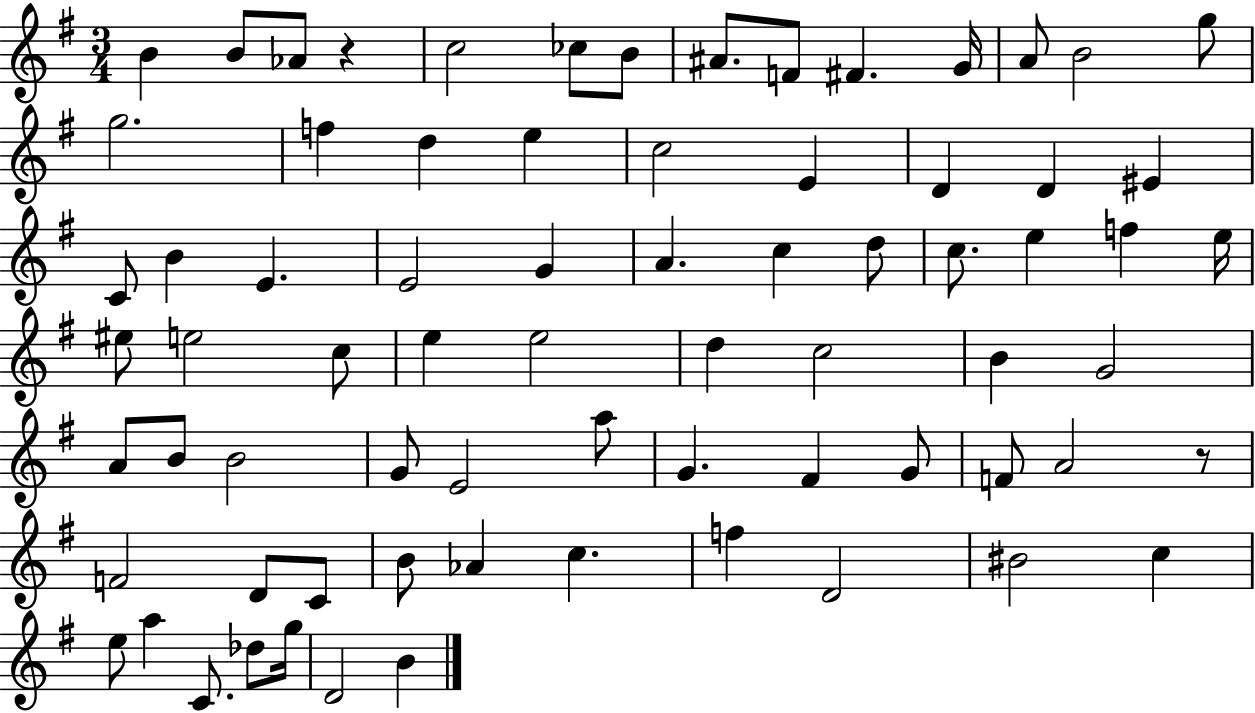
{
  \clef treble
  \numericTimeSignature
  \time 3/4
  \key g \major
  b'4 b'8 aes'8 r4 | c''2 ces''8 b'8 | ais'8. f'8 fis'4. g'16 | a'8 b'2 g''8 | \break g''2. | f''4 d''4 e''4 | c''2 e'4 | d'4 d'4 eis'4 | \break c'8 b'4 e'4. | e'2 g'4 | a'4. c''4 d''8 | c''8. e''4 f''4 e''16 | \break eis''8 e''2 c''8 | e''4 e''2 | d''4 c''2 | b'4 g'2 | \break a'8 b'8 b'2 | g'8 e'2 a''8 | g'4. fis'4 g'8 | f'8 a'2 r8 | \break f'2 d'8 c'8 | b'8 aes'4 c''4. | f''4 d'2 | bis'2 c''4 | \break e''8 a''4 c'8. des''8 g''16 | d'2 b'4 | \bar "|."
}